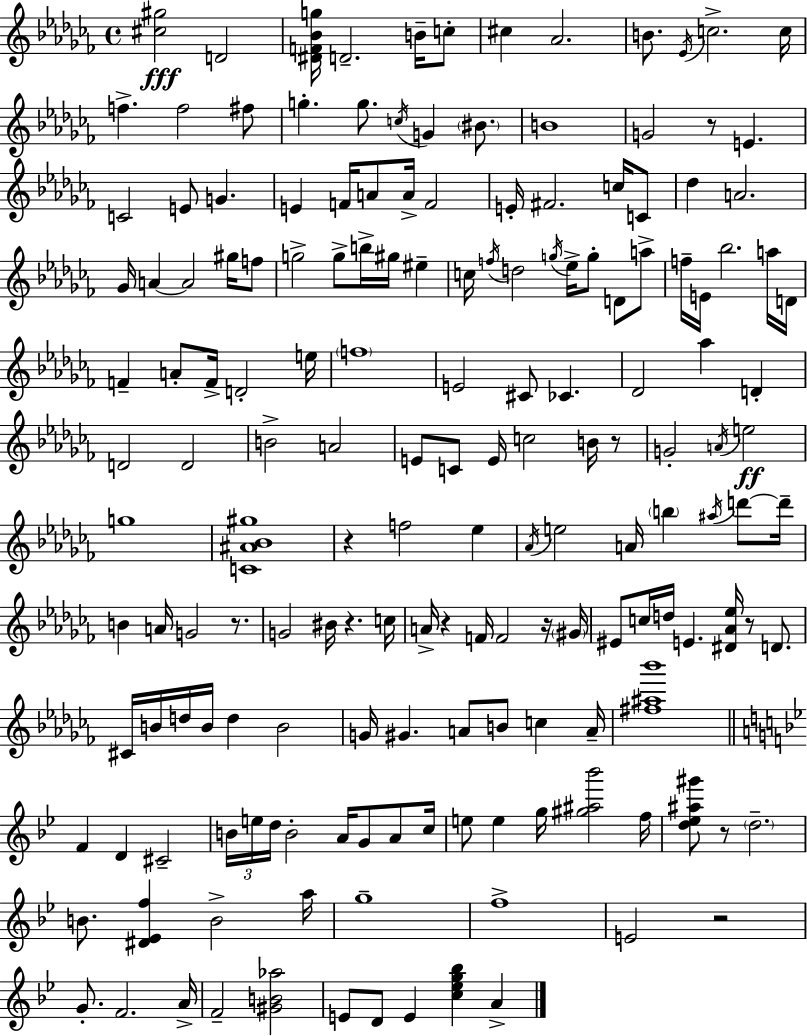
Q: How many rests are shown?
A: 10